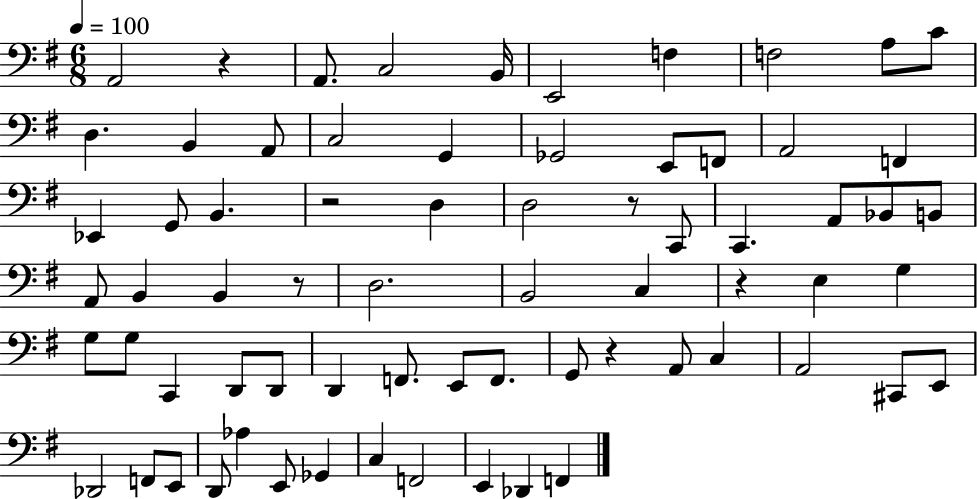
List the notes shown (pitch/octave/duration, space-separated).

A2/h R/q A2/e. C3/h B2/s E2/h F3/q F3/h A3/e C4/e D3/q. B2/q A2/e C3/h G2/q Gb2/h E2/e F2/e A2/h F2/q Eb2/q G2/e B2/q. R/h D3/q D3/h R/e C2/e C2/q. A2/e Bb2/e B2/e A2/e B2/q B2/q R/e D3/h. B2/h C3/q R/q E3/q G3/q G3/e G3/e C2/q D2/e D2/e D2/q F2/e. E2/e F2/e. G2/e R/q A2/e C3/q A2/h C#2/e E2/e Db2/h F2/e E2/e D2/e Ab3/q E2/e Gb2/q C3/q F2/h E2/q Db2/q F2/q